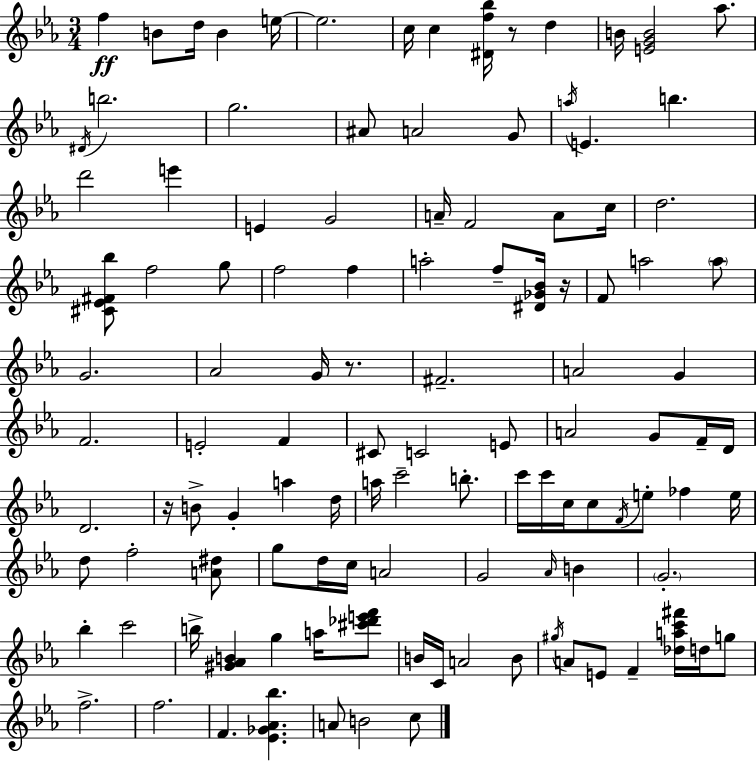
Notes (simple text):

F5/q B4/e D5/s B4/q E5/s E5/h. C5/s C5/q [D#4,F5,Bb5]/s R/e D5/q B4/s [E4,G4,B4]/h Ab5/e. {D#4/s} B5/h. G5/h. A#4/e A4/h G4/e {A5/s} E4/q. B5/q. D6/h E6/q E4/q G4/h A4/s F4/h A4/e C5/s D5/h. [C#4,Eb4,F#4,Bb5]/e F5/h G5/e F5/h F5/q A5/h F5/e [D#4,Gb4,Bb4]/s R/s F4/e A5/h A5/e G4/h. Ab4/h G4/s R/e. F#4/h. A4/h G4/q F4/h. E4/h F4/q C#4/e C4/h E4/e A4/h G4/e F4/s D4/s D4/h. R/s B4/e G4/q A5/q D5/s A5/s C6/h B5/e. C6/s C6/s C5/s C5/e {F4/s} E5/e Fb5/q E5/s D5/e F5/h [A4,D#5]/e G5/e D5/s C5/s A4/h G4/h {Ab4/s} B4/q G4/h. Bb5/q C6/h B5/s [G#4,Ab4,B4]/q G5/q A5/s [C#6,Db6,E6,F6]/e B4/s C4/s A4/h B4/e {G#5/s} A4/e E4/e F4/q [Db5,A5,C6,F#6]/s D5/s G5/e F5/h. F5/h. F4/q. [Eb4,Gb4,Ab4,Bb5]/q. A4/e B4/h C5/e